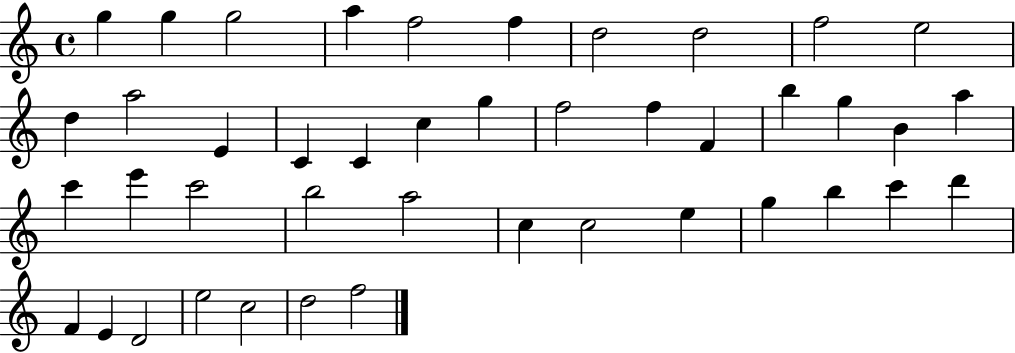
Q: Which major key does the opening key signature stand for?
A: C major